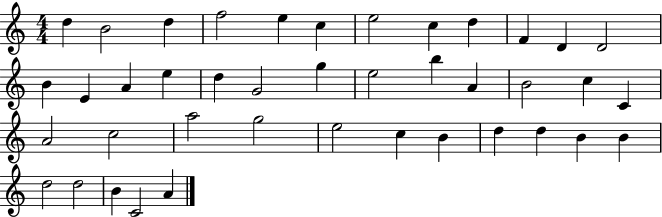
X:1
T:
M:4/4
L:1/8
K:C
d2 B4 d2 | f4 e2 c2 | e4 c2 d2 | F2 D2 D4 |
B2 E2 A2 e2 | d2 G4 g2 | e4 b2 A2 | B4 c2 C2 |
A4 c4 | a4 g4 | e4 c2 B2 | d2 d2 B2 B2 |
d4 d4 | B2 C4 A2 |]